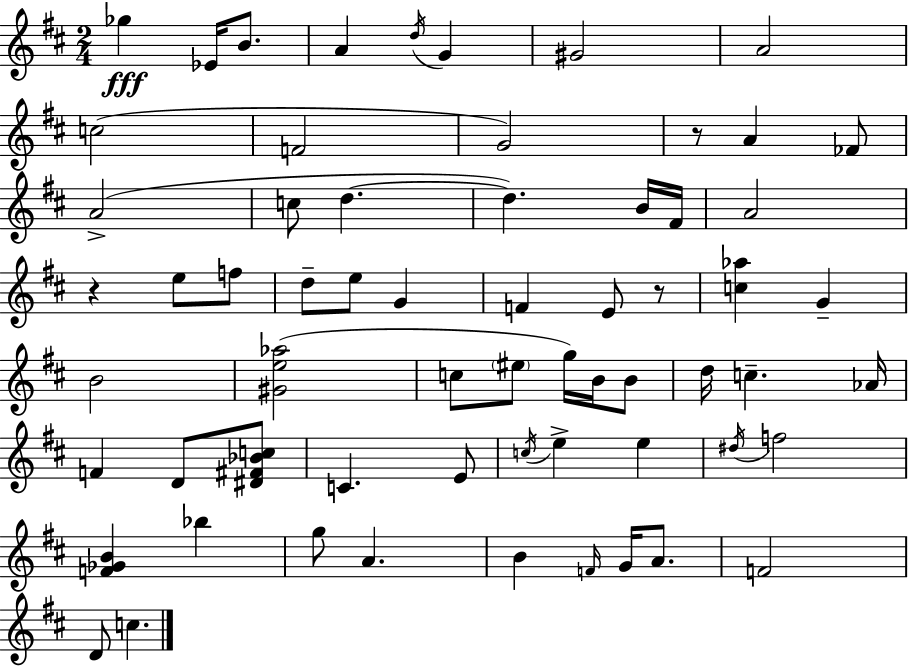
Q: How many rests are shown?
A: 3